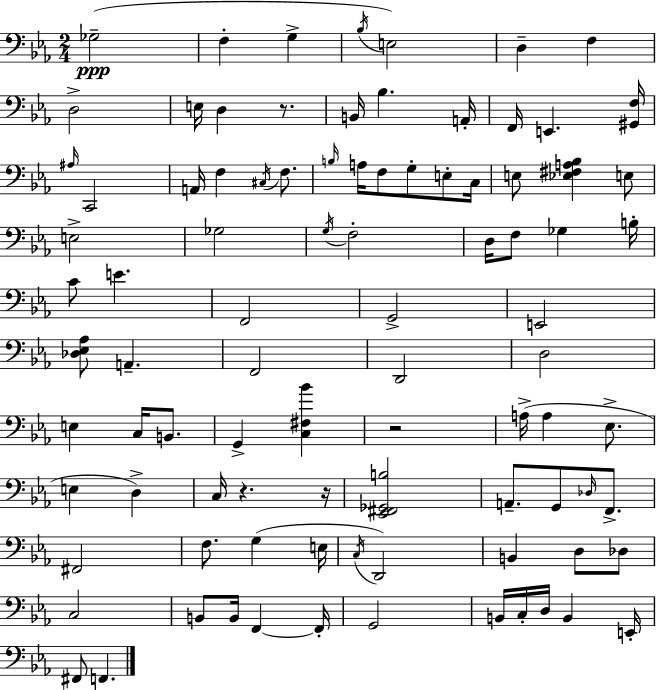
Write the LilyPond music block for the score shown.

{
  \clef bass
  \numericTimeSignature
  \time 2/4
  \key c \minor
  ges2--(\ppp | f4-. g4-> | \acciaccatura { bes16 } e2) | d4-- f4 | \break d2-> | e16 d4 r8. | b,16 bes4. a,16-. | f,16 e,4. <gis, f>16 | \break \grace { ais16 } c,2 | a,16 f4 \acciaccatura { cis16 } f8. | \grace { b16 } a16 f8 g8-. e8-. c16 | e8 <ees fis a bes>4 e8 | \break e2-> | ges2 | \acciaccatura { g16 } f2-. | d16 f8 ges4 b16-. | \break c'8 e'4. | f,2 | g,2-> | e,2 | \break <des ees aes>8 a,4.-- | f,2 | d,2 | d2 | \break e4 c16 b,8. | g,4-> <c fis bes'>4 | r2 | a16->( a4 ees8.-> | \break e4 d4->) | c16 r4. r16 | <ees, fis, ges, b>2 | a,8.-- g,8 \grace { des16 } f,8.-> | \break fis,2 | f8. g4( e16 | \acciaccatura { c16 } d,2) | b,4 d8 des8 | \break c2 | b,8 b,16 f,4~ f,16-. | g,2 | b,16 c16-. d16 b,4 e,16-. | \break fis,8 f,4. | \bar "|."
}